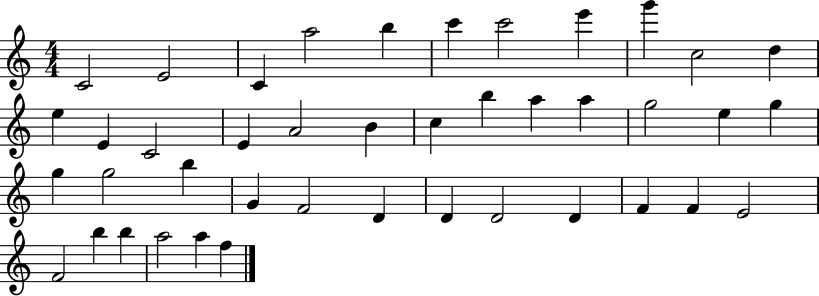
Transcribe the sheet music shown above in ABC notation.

X:1
T:
M:4/4
L:1/8
K:C
C4 E4 | C2 a4 b2 | c'2 c'4 e'2 | g'2 c4 d2 |
e2 E2 C4 | E2 A4 B2 | c2 b2 a2 a2 | g4 e2 g2 |
g2 g4 b2 | G2 F4 D2 | D2 D4 D2 | F2 F2 E4 |
F4 b2 b2 | a4 a2 f2 |]